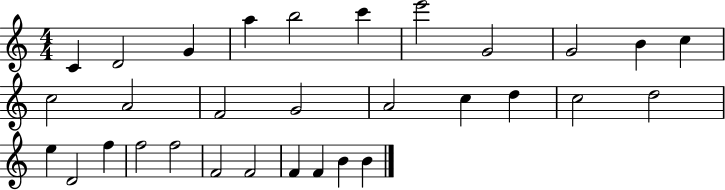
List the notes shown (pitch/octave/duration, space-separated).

C4/q D4/h G4/q A5/q B5/h C6/q E6/h G4/h G4/h B4/q C5/q C5/h A4/h F4/h G4/h A4/h C5/q D5/q C5/h D5/h E5/q D4/h F5/q F5/h F5/h F4/h F4/h F4/q F4/q B4/q B4/q